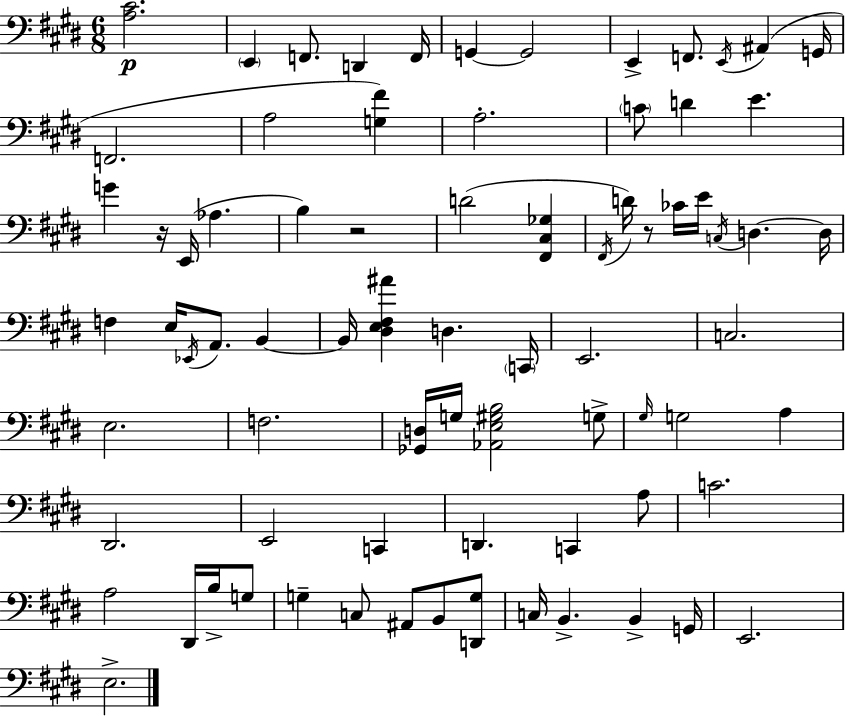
X:1
T:
M:6/8
L:1/8
K:E clef=bass
!p![A,C]6 | E,,2 =F,,3/2 =D,,2 =F,,/2 | =G,,2- =G,,4 | !accent!E,,2 =F,,3/2 {/E,,/2} (^A,,2 =G,,/2 |
=F,,6 | A,4 [=G,F]2) | .A,6 | =C =D2 E3 |
=G2 z/2 (E,,/2 _A,3 | B,2) z4 | (=D4 [F,,C,_G,]2 | {/F,,/2} =D/2) z _C/2 E/2 {/=C,/2} =D,3- =D,/2 |
=F,2 E,/2 {/_E,,/2} A,,3/2 B,,2- | B,,/2 [D,E,F,^A]2 =D,3 =C,,/2 | E,,6 | =C,6 |
E,6 | =F,6 | [_G,,=D,]/2 =G,/2 [_A,,E,^G,B,]4 !accent!=G, | {G,/2} =G,4 A,2 |
D,,6 | E,,4 =C,,2 | =D,,3 =C,,2 A, | =C6 |
A,4 D,,/2 !accent!B,/2 =G, | !tenuto!=G,2 =C, ^A,, B,, [=D,,=G,] | =C,/2 !accent!B,,3 !accent!B,,2 =G,,/2 | E,,6 |
!accent!E,6 |]